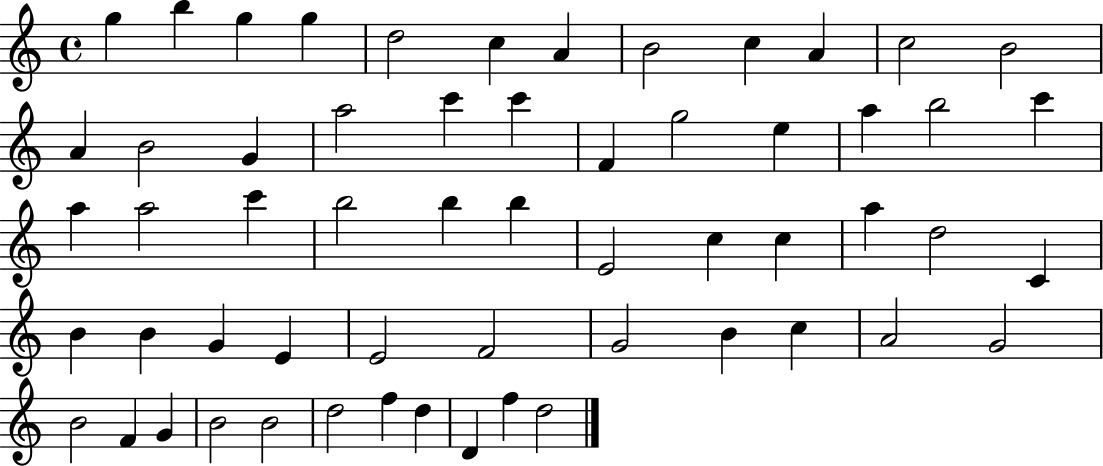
G5/q B5/q G5/q G5/q D5/h C5/q A4/q B4/h C5/q A4/q C5/h B4/h A4/q B4/h G4/q A5/h C6/q C6/q F4/q G5/h E5/q A5/q B5/h C6/q A5/q A5/h C6/q B5/h B5/q B5/q E4/h C5/q C5/q A5/q D5/h C4/q B4/q B4/q G4/q E4/q E4/h F4/h G4/h B4/q C5/q A4/h G4/h B4/h F4/q G4/q B4/h B4/h D5/h F5/q D5/q D4/q F5/q D5/h